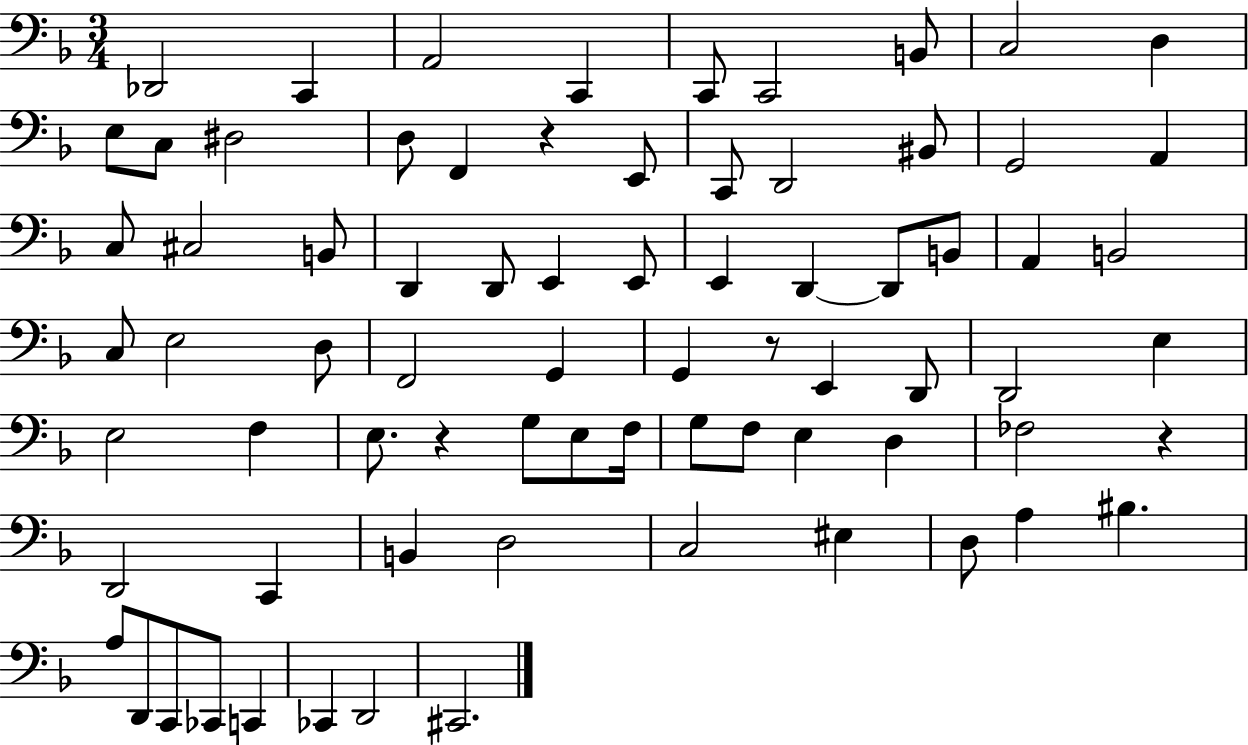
Db2/h C2/q A2/h C2/q C2/e C2/h B2/e C3/h D3/q E3/e C3/e D#3/h D3/e F2/q R/q E2/e C2/e D2/h B#2/e G2/h A2/q C3/e C#3/h B2/e D2/q D2/e E2/q E2/e E2/q D2/q D2/e B2/e A2/q B2/h C3/e E3/h D3/e F2/h G2/q G2/q R/e E2/q D2/e D2/h E3/q E3/h F3/q E3/e. R/q G3/e E3/e F3/s G3/e F3/e E3/q D3/q Fb3/h R/q D2/h C2/q B2/q D3/h C3/h E#3/q D3/e A3/q B#3/q. A3/e D2/e C2/e Cb2/e C2/q Cb2/q D2/h C#2/h.